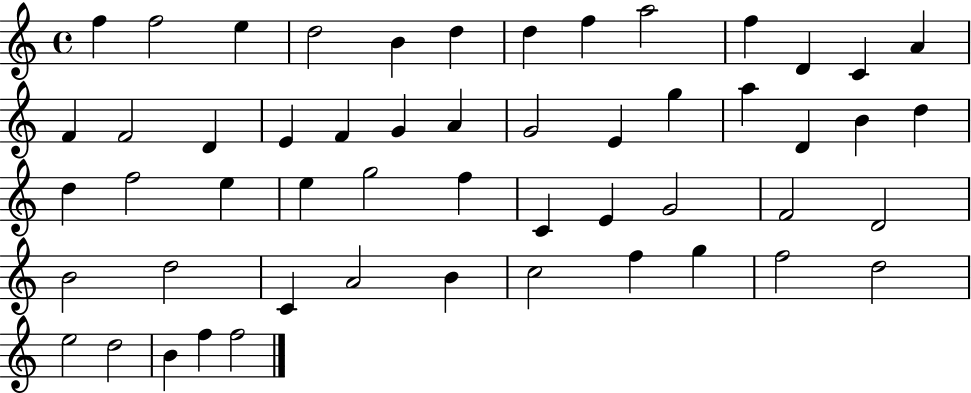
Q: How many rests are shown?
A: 0